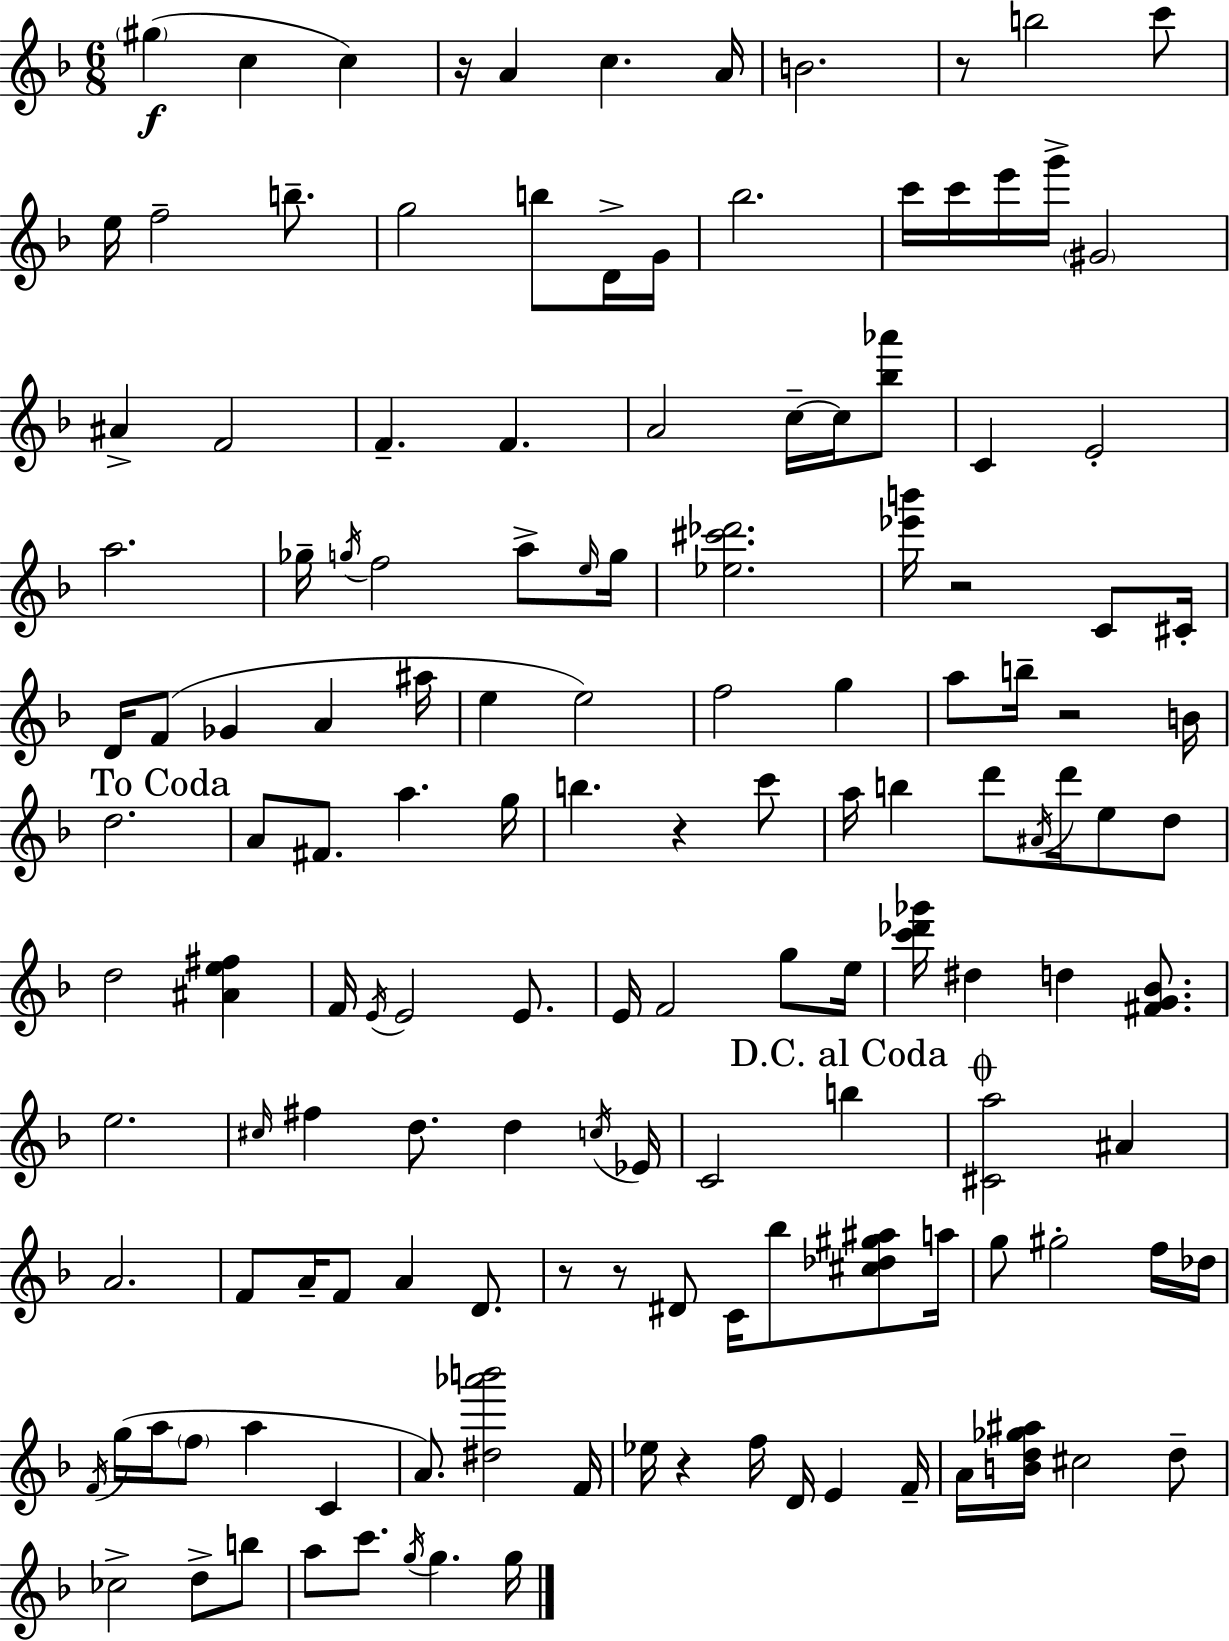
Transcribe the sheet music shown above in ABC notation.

X:1
T:
M:6/8
L:1/8
K:Dm
(!f!^g2 c2 c2) | z/2 A2 c3 A/2 | =B6 | z =b4 c' |
e/2 !tenuto!f4 !tenuto!=b3/2 | g4 =b !accent!D/2 G/2 | b6 | c'/2 c'/2 e'/2 !accent!g'/2 ^G4 |
!accent!^A2 F4 | !tenuto!F3 F3 | A4 !tenuto!c/2- c/2 [b_a'] | C2 .E4 |
a6 | !tenuto!_g/2 {/=g/2} f4 !accent!a {e/2} =g/2 | [_e^c'_d']6 | [_e'=b']/2 z4 C .^C/2 |
D/2 (F _G2 A2 ^a/2 | e2 e4) | f4 g2 | a !tenuto!=b/2 z4 =B/2 |
d6 "^To Coda"| A ^F3/2 a3 g/2 | =b3 z2 c' | a/2 =b2 d' {/^A/2} d'/2 e d |
d4 [^Ae^f]2 | F/2 {/E/2} E4 E3/2 | E/2 F4 g e/2 | [c'_d'_g']/2 ^d2 =d2 [^F=GB]3/2 |
e6 | {^c/2} ^f2 d3/2 d2 {/=c/2} _E/2 | C4 =b2 "^D.C. al Coda"| !coda![^Ca]4 ^A2 |
A6 | F !tenuto!A/2 F A2 D3/2 | z z ^D C/2 b [^c_d^g^a] =a/2 | g .^g4 f/2 _d/2 |
{/F/2} (g/2 a/2 f a2 C2 | A3/2) [^d_a'=b']4 F/2 | _e/2 z2 f/2 D/2 =E2 !tenuto!F/2 | A/2 [=Bd_g^a]/2 ^c4 !tenuto!d |
!accent!_c4 !accent!d =b | a c'3/2 {/g/2} g3 g/2 |]